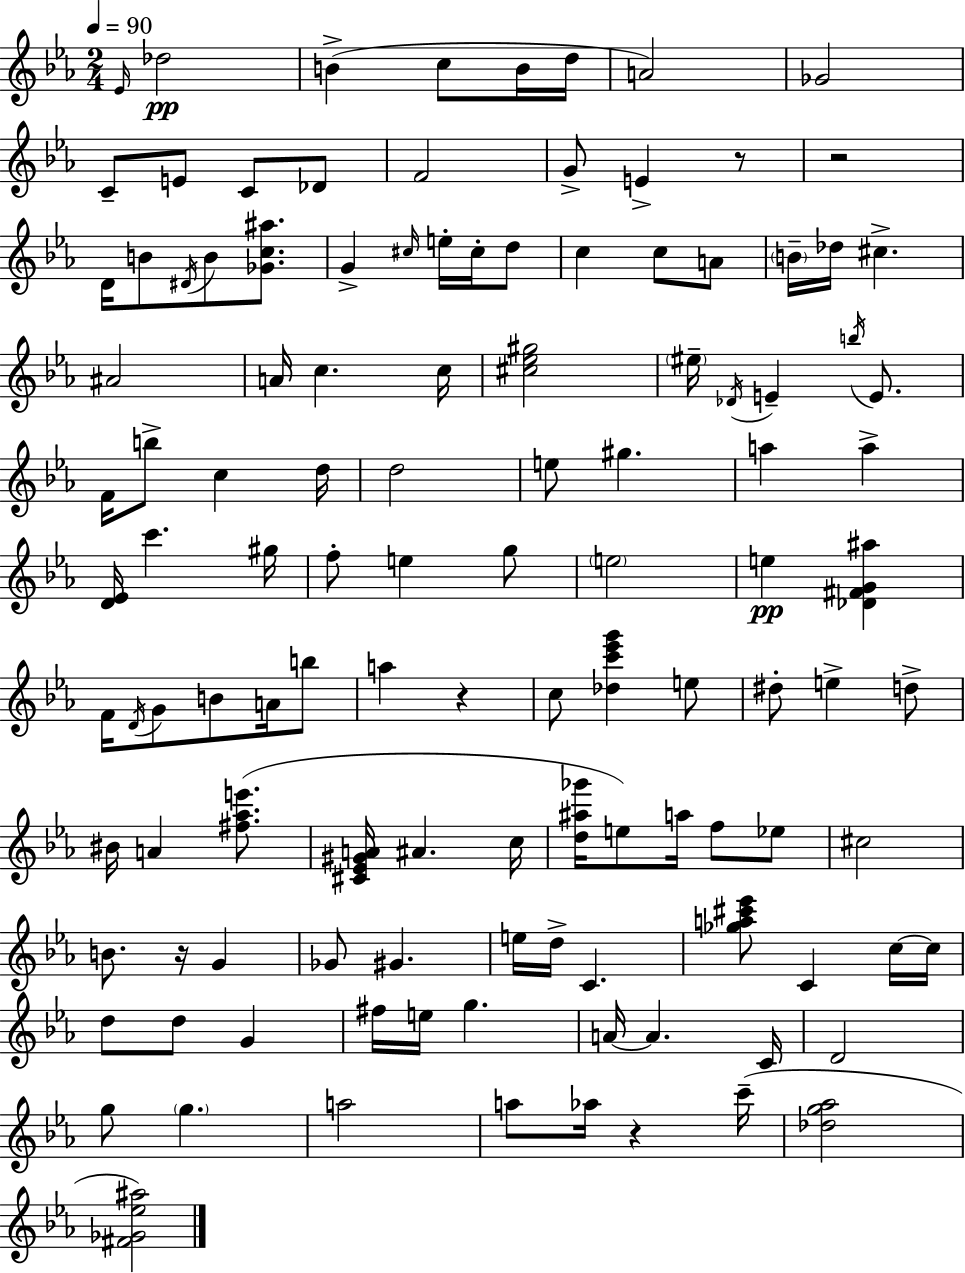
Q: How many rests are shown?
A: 5